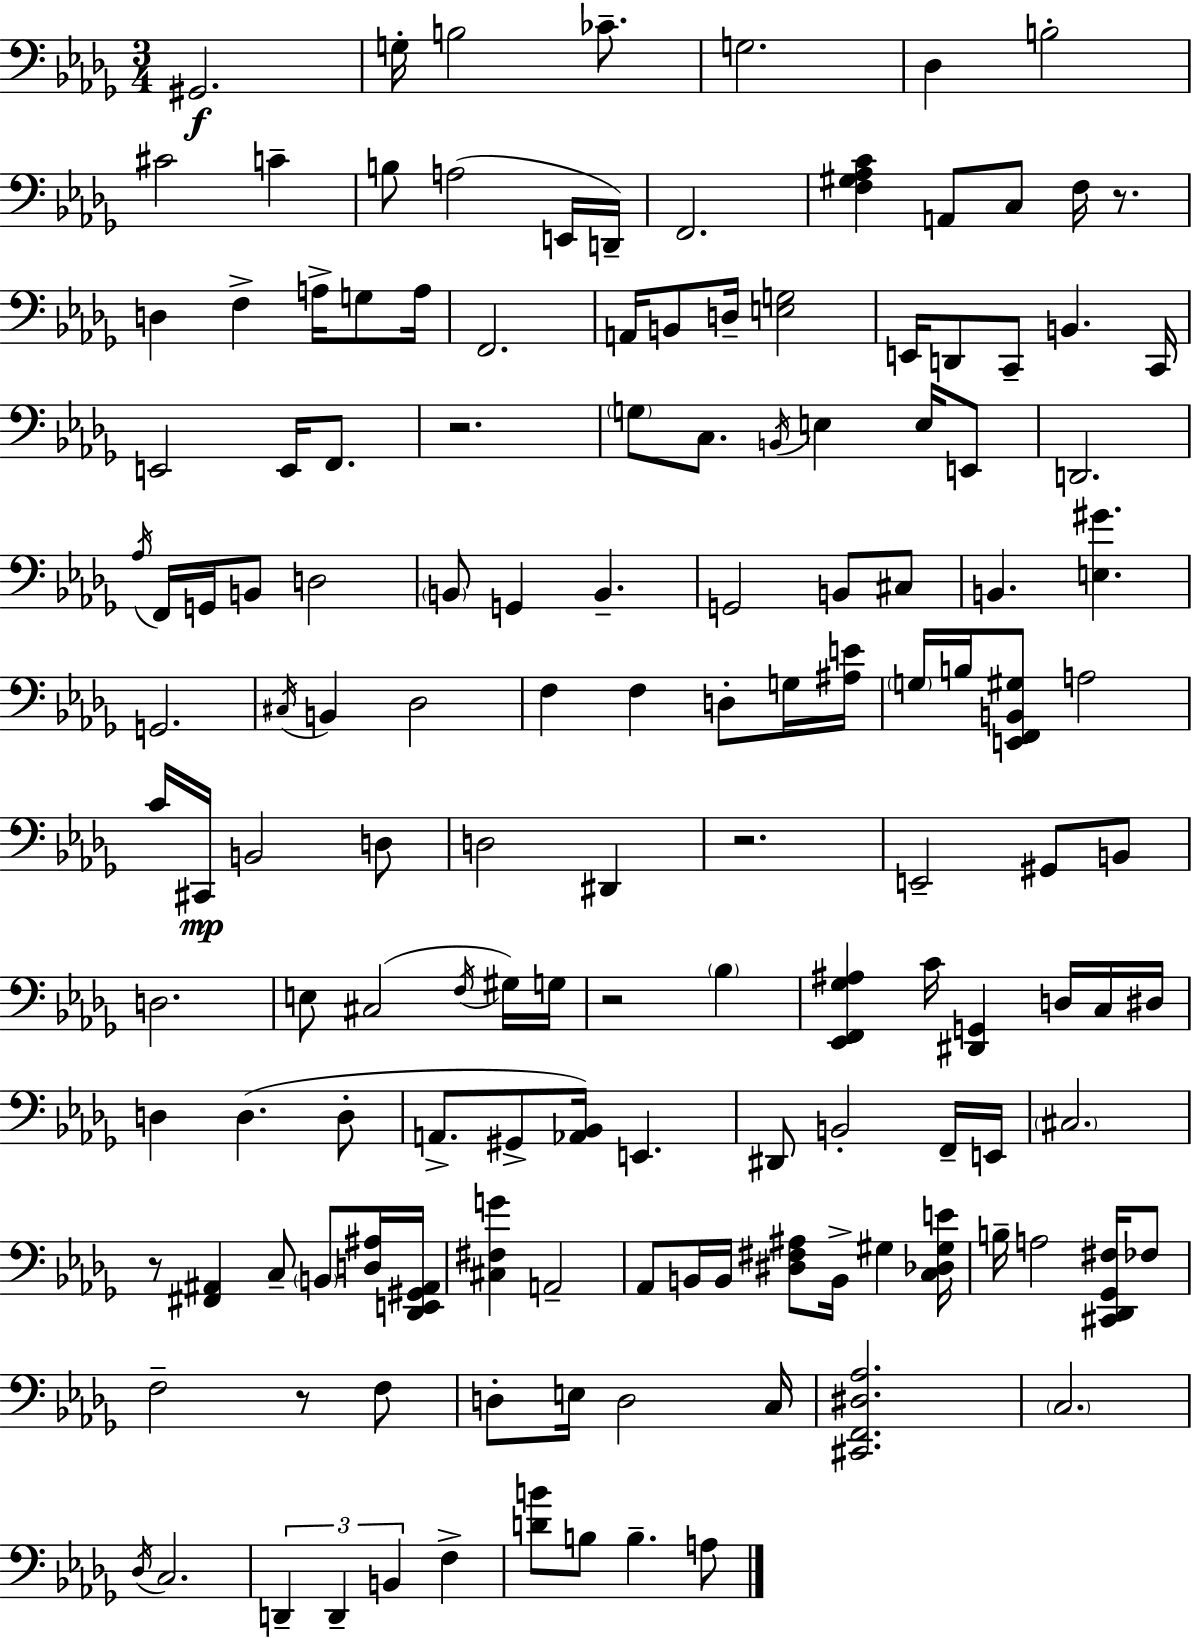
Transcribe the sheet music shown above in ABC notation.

X:1
T:
M:3/4
L:1/8
K:Bbm clef=bass
!f!^G,,6 | .=G,/2 =B,4 !tenuto!_C3/2 | =G,6 | D,2 .=B,4 |
^C4 !tenuto!=C2 | =B, (=A,4 =E,,/2 !tenuto!=D,,/2) | F,,6 | [F,^G,A,C]2 =A,, C, F,/2 z3/2 |
=D,2 !accent!F,2 !accent!=A,/2 =G, =A,/2 | F,,6 | =A,,/2 =B,, !tenuto!=D,/2 [=E,=G,]4 | =E,,/2 =D,, !tenuto!C,, =B,,3 C,,/2 |
=E,,4 =E,,/2 F,,3/2 | z6 | =G, C,3/2 {/=B,,/2} =E,2 =E,/2 =E,, | =D,,6 |
{/A,/2} F,,/2 =G,,/2 =B,, =D,4 | =B,, =G,,2 !tenuto!=B,,3 | =G,,4 =B,, ^C, | =B,,3 [=E,^G]3 |
=G,,6 | {/^C,/2} =B,,2 D,4 | F,2 F,2 .=D, =G,/2 [^A,=E]/2 | =G,/2 =B,/2 [=E,,F,,=B,,^G,] =A,4 |
C/2 !mp!^C,,/2 =B,,4 =D, | =D,4 ^D,,2 | z6 | !tenuto!=E,,4 ^G,, =B,, |
=D,6 | =E, (^C,4 {/F,/2} ^G,/2) =G,/2 | z4 B,2 | [E,,F,,G,^A,]2 C/2 [^D,,=G,,]2 =D,/2 C,/2 ^D,/2 |
=D,2 (=D,3 .=D, | !accent!=A,,3/2 !accent!^G,, [_A,,B,,]/2) =E,,3 | ^D,, .=B,,4 !tenuto!F,,/2 =E,,/2 | ^C,6 |
z [^F,,^A,,]2 !tenuto!C, =B,, [=D,^A,]/2 [_D,,=E,,^G,,^A,,]/2 | [^C,^F,=G]2 !tenuto!=A,,4 | A,, =B,,/2 =B,,/2 [^D,^F,^A,] !accent!=B,,/2 ^G,2 [C,_D,^G,=E]/2 | !tenuto!=B,/2 =A,4 [^C,,D,,G,,^F,]/2 _F, |
!tenuto!F,4 z F, | .=D, =E,/2 =D,4 C,/2 | [^C,,F,,^D,A,]6 | C,6 |
{/D,/2} C,6 | (3!tenuto!=D,,2 !tenuto!=D,,2 =B,,2 !accent!F,2 | [=D=B] =B, !tenuto!=B,3 =A, |]